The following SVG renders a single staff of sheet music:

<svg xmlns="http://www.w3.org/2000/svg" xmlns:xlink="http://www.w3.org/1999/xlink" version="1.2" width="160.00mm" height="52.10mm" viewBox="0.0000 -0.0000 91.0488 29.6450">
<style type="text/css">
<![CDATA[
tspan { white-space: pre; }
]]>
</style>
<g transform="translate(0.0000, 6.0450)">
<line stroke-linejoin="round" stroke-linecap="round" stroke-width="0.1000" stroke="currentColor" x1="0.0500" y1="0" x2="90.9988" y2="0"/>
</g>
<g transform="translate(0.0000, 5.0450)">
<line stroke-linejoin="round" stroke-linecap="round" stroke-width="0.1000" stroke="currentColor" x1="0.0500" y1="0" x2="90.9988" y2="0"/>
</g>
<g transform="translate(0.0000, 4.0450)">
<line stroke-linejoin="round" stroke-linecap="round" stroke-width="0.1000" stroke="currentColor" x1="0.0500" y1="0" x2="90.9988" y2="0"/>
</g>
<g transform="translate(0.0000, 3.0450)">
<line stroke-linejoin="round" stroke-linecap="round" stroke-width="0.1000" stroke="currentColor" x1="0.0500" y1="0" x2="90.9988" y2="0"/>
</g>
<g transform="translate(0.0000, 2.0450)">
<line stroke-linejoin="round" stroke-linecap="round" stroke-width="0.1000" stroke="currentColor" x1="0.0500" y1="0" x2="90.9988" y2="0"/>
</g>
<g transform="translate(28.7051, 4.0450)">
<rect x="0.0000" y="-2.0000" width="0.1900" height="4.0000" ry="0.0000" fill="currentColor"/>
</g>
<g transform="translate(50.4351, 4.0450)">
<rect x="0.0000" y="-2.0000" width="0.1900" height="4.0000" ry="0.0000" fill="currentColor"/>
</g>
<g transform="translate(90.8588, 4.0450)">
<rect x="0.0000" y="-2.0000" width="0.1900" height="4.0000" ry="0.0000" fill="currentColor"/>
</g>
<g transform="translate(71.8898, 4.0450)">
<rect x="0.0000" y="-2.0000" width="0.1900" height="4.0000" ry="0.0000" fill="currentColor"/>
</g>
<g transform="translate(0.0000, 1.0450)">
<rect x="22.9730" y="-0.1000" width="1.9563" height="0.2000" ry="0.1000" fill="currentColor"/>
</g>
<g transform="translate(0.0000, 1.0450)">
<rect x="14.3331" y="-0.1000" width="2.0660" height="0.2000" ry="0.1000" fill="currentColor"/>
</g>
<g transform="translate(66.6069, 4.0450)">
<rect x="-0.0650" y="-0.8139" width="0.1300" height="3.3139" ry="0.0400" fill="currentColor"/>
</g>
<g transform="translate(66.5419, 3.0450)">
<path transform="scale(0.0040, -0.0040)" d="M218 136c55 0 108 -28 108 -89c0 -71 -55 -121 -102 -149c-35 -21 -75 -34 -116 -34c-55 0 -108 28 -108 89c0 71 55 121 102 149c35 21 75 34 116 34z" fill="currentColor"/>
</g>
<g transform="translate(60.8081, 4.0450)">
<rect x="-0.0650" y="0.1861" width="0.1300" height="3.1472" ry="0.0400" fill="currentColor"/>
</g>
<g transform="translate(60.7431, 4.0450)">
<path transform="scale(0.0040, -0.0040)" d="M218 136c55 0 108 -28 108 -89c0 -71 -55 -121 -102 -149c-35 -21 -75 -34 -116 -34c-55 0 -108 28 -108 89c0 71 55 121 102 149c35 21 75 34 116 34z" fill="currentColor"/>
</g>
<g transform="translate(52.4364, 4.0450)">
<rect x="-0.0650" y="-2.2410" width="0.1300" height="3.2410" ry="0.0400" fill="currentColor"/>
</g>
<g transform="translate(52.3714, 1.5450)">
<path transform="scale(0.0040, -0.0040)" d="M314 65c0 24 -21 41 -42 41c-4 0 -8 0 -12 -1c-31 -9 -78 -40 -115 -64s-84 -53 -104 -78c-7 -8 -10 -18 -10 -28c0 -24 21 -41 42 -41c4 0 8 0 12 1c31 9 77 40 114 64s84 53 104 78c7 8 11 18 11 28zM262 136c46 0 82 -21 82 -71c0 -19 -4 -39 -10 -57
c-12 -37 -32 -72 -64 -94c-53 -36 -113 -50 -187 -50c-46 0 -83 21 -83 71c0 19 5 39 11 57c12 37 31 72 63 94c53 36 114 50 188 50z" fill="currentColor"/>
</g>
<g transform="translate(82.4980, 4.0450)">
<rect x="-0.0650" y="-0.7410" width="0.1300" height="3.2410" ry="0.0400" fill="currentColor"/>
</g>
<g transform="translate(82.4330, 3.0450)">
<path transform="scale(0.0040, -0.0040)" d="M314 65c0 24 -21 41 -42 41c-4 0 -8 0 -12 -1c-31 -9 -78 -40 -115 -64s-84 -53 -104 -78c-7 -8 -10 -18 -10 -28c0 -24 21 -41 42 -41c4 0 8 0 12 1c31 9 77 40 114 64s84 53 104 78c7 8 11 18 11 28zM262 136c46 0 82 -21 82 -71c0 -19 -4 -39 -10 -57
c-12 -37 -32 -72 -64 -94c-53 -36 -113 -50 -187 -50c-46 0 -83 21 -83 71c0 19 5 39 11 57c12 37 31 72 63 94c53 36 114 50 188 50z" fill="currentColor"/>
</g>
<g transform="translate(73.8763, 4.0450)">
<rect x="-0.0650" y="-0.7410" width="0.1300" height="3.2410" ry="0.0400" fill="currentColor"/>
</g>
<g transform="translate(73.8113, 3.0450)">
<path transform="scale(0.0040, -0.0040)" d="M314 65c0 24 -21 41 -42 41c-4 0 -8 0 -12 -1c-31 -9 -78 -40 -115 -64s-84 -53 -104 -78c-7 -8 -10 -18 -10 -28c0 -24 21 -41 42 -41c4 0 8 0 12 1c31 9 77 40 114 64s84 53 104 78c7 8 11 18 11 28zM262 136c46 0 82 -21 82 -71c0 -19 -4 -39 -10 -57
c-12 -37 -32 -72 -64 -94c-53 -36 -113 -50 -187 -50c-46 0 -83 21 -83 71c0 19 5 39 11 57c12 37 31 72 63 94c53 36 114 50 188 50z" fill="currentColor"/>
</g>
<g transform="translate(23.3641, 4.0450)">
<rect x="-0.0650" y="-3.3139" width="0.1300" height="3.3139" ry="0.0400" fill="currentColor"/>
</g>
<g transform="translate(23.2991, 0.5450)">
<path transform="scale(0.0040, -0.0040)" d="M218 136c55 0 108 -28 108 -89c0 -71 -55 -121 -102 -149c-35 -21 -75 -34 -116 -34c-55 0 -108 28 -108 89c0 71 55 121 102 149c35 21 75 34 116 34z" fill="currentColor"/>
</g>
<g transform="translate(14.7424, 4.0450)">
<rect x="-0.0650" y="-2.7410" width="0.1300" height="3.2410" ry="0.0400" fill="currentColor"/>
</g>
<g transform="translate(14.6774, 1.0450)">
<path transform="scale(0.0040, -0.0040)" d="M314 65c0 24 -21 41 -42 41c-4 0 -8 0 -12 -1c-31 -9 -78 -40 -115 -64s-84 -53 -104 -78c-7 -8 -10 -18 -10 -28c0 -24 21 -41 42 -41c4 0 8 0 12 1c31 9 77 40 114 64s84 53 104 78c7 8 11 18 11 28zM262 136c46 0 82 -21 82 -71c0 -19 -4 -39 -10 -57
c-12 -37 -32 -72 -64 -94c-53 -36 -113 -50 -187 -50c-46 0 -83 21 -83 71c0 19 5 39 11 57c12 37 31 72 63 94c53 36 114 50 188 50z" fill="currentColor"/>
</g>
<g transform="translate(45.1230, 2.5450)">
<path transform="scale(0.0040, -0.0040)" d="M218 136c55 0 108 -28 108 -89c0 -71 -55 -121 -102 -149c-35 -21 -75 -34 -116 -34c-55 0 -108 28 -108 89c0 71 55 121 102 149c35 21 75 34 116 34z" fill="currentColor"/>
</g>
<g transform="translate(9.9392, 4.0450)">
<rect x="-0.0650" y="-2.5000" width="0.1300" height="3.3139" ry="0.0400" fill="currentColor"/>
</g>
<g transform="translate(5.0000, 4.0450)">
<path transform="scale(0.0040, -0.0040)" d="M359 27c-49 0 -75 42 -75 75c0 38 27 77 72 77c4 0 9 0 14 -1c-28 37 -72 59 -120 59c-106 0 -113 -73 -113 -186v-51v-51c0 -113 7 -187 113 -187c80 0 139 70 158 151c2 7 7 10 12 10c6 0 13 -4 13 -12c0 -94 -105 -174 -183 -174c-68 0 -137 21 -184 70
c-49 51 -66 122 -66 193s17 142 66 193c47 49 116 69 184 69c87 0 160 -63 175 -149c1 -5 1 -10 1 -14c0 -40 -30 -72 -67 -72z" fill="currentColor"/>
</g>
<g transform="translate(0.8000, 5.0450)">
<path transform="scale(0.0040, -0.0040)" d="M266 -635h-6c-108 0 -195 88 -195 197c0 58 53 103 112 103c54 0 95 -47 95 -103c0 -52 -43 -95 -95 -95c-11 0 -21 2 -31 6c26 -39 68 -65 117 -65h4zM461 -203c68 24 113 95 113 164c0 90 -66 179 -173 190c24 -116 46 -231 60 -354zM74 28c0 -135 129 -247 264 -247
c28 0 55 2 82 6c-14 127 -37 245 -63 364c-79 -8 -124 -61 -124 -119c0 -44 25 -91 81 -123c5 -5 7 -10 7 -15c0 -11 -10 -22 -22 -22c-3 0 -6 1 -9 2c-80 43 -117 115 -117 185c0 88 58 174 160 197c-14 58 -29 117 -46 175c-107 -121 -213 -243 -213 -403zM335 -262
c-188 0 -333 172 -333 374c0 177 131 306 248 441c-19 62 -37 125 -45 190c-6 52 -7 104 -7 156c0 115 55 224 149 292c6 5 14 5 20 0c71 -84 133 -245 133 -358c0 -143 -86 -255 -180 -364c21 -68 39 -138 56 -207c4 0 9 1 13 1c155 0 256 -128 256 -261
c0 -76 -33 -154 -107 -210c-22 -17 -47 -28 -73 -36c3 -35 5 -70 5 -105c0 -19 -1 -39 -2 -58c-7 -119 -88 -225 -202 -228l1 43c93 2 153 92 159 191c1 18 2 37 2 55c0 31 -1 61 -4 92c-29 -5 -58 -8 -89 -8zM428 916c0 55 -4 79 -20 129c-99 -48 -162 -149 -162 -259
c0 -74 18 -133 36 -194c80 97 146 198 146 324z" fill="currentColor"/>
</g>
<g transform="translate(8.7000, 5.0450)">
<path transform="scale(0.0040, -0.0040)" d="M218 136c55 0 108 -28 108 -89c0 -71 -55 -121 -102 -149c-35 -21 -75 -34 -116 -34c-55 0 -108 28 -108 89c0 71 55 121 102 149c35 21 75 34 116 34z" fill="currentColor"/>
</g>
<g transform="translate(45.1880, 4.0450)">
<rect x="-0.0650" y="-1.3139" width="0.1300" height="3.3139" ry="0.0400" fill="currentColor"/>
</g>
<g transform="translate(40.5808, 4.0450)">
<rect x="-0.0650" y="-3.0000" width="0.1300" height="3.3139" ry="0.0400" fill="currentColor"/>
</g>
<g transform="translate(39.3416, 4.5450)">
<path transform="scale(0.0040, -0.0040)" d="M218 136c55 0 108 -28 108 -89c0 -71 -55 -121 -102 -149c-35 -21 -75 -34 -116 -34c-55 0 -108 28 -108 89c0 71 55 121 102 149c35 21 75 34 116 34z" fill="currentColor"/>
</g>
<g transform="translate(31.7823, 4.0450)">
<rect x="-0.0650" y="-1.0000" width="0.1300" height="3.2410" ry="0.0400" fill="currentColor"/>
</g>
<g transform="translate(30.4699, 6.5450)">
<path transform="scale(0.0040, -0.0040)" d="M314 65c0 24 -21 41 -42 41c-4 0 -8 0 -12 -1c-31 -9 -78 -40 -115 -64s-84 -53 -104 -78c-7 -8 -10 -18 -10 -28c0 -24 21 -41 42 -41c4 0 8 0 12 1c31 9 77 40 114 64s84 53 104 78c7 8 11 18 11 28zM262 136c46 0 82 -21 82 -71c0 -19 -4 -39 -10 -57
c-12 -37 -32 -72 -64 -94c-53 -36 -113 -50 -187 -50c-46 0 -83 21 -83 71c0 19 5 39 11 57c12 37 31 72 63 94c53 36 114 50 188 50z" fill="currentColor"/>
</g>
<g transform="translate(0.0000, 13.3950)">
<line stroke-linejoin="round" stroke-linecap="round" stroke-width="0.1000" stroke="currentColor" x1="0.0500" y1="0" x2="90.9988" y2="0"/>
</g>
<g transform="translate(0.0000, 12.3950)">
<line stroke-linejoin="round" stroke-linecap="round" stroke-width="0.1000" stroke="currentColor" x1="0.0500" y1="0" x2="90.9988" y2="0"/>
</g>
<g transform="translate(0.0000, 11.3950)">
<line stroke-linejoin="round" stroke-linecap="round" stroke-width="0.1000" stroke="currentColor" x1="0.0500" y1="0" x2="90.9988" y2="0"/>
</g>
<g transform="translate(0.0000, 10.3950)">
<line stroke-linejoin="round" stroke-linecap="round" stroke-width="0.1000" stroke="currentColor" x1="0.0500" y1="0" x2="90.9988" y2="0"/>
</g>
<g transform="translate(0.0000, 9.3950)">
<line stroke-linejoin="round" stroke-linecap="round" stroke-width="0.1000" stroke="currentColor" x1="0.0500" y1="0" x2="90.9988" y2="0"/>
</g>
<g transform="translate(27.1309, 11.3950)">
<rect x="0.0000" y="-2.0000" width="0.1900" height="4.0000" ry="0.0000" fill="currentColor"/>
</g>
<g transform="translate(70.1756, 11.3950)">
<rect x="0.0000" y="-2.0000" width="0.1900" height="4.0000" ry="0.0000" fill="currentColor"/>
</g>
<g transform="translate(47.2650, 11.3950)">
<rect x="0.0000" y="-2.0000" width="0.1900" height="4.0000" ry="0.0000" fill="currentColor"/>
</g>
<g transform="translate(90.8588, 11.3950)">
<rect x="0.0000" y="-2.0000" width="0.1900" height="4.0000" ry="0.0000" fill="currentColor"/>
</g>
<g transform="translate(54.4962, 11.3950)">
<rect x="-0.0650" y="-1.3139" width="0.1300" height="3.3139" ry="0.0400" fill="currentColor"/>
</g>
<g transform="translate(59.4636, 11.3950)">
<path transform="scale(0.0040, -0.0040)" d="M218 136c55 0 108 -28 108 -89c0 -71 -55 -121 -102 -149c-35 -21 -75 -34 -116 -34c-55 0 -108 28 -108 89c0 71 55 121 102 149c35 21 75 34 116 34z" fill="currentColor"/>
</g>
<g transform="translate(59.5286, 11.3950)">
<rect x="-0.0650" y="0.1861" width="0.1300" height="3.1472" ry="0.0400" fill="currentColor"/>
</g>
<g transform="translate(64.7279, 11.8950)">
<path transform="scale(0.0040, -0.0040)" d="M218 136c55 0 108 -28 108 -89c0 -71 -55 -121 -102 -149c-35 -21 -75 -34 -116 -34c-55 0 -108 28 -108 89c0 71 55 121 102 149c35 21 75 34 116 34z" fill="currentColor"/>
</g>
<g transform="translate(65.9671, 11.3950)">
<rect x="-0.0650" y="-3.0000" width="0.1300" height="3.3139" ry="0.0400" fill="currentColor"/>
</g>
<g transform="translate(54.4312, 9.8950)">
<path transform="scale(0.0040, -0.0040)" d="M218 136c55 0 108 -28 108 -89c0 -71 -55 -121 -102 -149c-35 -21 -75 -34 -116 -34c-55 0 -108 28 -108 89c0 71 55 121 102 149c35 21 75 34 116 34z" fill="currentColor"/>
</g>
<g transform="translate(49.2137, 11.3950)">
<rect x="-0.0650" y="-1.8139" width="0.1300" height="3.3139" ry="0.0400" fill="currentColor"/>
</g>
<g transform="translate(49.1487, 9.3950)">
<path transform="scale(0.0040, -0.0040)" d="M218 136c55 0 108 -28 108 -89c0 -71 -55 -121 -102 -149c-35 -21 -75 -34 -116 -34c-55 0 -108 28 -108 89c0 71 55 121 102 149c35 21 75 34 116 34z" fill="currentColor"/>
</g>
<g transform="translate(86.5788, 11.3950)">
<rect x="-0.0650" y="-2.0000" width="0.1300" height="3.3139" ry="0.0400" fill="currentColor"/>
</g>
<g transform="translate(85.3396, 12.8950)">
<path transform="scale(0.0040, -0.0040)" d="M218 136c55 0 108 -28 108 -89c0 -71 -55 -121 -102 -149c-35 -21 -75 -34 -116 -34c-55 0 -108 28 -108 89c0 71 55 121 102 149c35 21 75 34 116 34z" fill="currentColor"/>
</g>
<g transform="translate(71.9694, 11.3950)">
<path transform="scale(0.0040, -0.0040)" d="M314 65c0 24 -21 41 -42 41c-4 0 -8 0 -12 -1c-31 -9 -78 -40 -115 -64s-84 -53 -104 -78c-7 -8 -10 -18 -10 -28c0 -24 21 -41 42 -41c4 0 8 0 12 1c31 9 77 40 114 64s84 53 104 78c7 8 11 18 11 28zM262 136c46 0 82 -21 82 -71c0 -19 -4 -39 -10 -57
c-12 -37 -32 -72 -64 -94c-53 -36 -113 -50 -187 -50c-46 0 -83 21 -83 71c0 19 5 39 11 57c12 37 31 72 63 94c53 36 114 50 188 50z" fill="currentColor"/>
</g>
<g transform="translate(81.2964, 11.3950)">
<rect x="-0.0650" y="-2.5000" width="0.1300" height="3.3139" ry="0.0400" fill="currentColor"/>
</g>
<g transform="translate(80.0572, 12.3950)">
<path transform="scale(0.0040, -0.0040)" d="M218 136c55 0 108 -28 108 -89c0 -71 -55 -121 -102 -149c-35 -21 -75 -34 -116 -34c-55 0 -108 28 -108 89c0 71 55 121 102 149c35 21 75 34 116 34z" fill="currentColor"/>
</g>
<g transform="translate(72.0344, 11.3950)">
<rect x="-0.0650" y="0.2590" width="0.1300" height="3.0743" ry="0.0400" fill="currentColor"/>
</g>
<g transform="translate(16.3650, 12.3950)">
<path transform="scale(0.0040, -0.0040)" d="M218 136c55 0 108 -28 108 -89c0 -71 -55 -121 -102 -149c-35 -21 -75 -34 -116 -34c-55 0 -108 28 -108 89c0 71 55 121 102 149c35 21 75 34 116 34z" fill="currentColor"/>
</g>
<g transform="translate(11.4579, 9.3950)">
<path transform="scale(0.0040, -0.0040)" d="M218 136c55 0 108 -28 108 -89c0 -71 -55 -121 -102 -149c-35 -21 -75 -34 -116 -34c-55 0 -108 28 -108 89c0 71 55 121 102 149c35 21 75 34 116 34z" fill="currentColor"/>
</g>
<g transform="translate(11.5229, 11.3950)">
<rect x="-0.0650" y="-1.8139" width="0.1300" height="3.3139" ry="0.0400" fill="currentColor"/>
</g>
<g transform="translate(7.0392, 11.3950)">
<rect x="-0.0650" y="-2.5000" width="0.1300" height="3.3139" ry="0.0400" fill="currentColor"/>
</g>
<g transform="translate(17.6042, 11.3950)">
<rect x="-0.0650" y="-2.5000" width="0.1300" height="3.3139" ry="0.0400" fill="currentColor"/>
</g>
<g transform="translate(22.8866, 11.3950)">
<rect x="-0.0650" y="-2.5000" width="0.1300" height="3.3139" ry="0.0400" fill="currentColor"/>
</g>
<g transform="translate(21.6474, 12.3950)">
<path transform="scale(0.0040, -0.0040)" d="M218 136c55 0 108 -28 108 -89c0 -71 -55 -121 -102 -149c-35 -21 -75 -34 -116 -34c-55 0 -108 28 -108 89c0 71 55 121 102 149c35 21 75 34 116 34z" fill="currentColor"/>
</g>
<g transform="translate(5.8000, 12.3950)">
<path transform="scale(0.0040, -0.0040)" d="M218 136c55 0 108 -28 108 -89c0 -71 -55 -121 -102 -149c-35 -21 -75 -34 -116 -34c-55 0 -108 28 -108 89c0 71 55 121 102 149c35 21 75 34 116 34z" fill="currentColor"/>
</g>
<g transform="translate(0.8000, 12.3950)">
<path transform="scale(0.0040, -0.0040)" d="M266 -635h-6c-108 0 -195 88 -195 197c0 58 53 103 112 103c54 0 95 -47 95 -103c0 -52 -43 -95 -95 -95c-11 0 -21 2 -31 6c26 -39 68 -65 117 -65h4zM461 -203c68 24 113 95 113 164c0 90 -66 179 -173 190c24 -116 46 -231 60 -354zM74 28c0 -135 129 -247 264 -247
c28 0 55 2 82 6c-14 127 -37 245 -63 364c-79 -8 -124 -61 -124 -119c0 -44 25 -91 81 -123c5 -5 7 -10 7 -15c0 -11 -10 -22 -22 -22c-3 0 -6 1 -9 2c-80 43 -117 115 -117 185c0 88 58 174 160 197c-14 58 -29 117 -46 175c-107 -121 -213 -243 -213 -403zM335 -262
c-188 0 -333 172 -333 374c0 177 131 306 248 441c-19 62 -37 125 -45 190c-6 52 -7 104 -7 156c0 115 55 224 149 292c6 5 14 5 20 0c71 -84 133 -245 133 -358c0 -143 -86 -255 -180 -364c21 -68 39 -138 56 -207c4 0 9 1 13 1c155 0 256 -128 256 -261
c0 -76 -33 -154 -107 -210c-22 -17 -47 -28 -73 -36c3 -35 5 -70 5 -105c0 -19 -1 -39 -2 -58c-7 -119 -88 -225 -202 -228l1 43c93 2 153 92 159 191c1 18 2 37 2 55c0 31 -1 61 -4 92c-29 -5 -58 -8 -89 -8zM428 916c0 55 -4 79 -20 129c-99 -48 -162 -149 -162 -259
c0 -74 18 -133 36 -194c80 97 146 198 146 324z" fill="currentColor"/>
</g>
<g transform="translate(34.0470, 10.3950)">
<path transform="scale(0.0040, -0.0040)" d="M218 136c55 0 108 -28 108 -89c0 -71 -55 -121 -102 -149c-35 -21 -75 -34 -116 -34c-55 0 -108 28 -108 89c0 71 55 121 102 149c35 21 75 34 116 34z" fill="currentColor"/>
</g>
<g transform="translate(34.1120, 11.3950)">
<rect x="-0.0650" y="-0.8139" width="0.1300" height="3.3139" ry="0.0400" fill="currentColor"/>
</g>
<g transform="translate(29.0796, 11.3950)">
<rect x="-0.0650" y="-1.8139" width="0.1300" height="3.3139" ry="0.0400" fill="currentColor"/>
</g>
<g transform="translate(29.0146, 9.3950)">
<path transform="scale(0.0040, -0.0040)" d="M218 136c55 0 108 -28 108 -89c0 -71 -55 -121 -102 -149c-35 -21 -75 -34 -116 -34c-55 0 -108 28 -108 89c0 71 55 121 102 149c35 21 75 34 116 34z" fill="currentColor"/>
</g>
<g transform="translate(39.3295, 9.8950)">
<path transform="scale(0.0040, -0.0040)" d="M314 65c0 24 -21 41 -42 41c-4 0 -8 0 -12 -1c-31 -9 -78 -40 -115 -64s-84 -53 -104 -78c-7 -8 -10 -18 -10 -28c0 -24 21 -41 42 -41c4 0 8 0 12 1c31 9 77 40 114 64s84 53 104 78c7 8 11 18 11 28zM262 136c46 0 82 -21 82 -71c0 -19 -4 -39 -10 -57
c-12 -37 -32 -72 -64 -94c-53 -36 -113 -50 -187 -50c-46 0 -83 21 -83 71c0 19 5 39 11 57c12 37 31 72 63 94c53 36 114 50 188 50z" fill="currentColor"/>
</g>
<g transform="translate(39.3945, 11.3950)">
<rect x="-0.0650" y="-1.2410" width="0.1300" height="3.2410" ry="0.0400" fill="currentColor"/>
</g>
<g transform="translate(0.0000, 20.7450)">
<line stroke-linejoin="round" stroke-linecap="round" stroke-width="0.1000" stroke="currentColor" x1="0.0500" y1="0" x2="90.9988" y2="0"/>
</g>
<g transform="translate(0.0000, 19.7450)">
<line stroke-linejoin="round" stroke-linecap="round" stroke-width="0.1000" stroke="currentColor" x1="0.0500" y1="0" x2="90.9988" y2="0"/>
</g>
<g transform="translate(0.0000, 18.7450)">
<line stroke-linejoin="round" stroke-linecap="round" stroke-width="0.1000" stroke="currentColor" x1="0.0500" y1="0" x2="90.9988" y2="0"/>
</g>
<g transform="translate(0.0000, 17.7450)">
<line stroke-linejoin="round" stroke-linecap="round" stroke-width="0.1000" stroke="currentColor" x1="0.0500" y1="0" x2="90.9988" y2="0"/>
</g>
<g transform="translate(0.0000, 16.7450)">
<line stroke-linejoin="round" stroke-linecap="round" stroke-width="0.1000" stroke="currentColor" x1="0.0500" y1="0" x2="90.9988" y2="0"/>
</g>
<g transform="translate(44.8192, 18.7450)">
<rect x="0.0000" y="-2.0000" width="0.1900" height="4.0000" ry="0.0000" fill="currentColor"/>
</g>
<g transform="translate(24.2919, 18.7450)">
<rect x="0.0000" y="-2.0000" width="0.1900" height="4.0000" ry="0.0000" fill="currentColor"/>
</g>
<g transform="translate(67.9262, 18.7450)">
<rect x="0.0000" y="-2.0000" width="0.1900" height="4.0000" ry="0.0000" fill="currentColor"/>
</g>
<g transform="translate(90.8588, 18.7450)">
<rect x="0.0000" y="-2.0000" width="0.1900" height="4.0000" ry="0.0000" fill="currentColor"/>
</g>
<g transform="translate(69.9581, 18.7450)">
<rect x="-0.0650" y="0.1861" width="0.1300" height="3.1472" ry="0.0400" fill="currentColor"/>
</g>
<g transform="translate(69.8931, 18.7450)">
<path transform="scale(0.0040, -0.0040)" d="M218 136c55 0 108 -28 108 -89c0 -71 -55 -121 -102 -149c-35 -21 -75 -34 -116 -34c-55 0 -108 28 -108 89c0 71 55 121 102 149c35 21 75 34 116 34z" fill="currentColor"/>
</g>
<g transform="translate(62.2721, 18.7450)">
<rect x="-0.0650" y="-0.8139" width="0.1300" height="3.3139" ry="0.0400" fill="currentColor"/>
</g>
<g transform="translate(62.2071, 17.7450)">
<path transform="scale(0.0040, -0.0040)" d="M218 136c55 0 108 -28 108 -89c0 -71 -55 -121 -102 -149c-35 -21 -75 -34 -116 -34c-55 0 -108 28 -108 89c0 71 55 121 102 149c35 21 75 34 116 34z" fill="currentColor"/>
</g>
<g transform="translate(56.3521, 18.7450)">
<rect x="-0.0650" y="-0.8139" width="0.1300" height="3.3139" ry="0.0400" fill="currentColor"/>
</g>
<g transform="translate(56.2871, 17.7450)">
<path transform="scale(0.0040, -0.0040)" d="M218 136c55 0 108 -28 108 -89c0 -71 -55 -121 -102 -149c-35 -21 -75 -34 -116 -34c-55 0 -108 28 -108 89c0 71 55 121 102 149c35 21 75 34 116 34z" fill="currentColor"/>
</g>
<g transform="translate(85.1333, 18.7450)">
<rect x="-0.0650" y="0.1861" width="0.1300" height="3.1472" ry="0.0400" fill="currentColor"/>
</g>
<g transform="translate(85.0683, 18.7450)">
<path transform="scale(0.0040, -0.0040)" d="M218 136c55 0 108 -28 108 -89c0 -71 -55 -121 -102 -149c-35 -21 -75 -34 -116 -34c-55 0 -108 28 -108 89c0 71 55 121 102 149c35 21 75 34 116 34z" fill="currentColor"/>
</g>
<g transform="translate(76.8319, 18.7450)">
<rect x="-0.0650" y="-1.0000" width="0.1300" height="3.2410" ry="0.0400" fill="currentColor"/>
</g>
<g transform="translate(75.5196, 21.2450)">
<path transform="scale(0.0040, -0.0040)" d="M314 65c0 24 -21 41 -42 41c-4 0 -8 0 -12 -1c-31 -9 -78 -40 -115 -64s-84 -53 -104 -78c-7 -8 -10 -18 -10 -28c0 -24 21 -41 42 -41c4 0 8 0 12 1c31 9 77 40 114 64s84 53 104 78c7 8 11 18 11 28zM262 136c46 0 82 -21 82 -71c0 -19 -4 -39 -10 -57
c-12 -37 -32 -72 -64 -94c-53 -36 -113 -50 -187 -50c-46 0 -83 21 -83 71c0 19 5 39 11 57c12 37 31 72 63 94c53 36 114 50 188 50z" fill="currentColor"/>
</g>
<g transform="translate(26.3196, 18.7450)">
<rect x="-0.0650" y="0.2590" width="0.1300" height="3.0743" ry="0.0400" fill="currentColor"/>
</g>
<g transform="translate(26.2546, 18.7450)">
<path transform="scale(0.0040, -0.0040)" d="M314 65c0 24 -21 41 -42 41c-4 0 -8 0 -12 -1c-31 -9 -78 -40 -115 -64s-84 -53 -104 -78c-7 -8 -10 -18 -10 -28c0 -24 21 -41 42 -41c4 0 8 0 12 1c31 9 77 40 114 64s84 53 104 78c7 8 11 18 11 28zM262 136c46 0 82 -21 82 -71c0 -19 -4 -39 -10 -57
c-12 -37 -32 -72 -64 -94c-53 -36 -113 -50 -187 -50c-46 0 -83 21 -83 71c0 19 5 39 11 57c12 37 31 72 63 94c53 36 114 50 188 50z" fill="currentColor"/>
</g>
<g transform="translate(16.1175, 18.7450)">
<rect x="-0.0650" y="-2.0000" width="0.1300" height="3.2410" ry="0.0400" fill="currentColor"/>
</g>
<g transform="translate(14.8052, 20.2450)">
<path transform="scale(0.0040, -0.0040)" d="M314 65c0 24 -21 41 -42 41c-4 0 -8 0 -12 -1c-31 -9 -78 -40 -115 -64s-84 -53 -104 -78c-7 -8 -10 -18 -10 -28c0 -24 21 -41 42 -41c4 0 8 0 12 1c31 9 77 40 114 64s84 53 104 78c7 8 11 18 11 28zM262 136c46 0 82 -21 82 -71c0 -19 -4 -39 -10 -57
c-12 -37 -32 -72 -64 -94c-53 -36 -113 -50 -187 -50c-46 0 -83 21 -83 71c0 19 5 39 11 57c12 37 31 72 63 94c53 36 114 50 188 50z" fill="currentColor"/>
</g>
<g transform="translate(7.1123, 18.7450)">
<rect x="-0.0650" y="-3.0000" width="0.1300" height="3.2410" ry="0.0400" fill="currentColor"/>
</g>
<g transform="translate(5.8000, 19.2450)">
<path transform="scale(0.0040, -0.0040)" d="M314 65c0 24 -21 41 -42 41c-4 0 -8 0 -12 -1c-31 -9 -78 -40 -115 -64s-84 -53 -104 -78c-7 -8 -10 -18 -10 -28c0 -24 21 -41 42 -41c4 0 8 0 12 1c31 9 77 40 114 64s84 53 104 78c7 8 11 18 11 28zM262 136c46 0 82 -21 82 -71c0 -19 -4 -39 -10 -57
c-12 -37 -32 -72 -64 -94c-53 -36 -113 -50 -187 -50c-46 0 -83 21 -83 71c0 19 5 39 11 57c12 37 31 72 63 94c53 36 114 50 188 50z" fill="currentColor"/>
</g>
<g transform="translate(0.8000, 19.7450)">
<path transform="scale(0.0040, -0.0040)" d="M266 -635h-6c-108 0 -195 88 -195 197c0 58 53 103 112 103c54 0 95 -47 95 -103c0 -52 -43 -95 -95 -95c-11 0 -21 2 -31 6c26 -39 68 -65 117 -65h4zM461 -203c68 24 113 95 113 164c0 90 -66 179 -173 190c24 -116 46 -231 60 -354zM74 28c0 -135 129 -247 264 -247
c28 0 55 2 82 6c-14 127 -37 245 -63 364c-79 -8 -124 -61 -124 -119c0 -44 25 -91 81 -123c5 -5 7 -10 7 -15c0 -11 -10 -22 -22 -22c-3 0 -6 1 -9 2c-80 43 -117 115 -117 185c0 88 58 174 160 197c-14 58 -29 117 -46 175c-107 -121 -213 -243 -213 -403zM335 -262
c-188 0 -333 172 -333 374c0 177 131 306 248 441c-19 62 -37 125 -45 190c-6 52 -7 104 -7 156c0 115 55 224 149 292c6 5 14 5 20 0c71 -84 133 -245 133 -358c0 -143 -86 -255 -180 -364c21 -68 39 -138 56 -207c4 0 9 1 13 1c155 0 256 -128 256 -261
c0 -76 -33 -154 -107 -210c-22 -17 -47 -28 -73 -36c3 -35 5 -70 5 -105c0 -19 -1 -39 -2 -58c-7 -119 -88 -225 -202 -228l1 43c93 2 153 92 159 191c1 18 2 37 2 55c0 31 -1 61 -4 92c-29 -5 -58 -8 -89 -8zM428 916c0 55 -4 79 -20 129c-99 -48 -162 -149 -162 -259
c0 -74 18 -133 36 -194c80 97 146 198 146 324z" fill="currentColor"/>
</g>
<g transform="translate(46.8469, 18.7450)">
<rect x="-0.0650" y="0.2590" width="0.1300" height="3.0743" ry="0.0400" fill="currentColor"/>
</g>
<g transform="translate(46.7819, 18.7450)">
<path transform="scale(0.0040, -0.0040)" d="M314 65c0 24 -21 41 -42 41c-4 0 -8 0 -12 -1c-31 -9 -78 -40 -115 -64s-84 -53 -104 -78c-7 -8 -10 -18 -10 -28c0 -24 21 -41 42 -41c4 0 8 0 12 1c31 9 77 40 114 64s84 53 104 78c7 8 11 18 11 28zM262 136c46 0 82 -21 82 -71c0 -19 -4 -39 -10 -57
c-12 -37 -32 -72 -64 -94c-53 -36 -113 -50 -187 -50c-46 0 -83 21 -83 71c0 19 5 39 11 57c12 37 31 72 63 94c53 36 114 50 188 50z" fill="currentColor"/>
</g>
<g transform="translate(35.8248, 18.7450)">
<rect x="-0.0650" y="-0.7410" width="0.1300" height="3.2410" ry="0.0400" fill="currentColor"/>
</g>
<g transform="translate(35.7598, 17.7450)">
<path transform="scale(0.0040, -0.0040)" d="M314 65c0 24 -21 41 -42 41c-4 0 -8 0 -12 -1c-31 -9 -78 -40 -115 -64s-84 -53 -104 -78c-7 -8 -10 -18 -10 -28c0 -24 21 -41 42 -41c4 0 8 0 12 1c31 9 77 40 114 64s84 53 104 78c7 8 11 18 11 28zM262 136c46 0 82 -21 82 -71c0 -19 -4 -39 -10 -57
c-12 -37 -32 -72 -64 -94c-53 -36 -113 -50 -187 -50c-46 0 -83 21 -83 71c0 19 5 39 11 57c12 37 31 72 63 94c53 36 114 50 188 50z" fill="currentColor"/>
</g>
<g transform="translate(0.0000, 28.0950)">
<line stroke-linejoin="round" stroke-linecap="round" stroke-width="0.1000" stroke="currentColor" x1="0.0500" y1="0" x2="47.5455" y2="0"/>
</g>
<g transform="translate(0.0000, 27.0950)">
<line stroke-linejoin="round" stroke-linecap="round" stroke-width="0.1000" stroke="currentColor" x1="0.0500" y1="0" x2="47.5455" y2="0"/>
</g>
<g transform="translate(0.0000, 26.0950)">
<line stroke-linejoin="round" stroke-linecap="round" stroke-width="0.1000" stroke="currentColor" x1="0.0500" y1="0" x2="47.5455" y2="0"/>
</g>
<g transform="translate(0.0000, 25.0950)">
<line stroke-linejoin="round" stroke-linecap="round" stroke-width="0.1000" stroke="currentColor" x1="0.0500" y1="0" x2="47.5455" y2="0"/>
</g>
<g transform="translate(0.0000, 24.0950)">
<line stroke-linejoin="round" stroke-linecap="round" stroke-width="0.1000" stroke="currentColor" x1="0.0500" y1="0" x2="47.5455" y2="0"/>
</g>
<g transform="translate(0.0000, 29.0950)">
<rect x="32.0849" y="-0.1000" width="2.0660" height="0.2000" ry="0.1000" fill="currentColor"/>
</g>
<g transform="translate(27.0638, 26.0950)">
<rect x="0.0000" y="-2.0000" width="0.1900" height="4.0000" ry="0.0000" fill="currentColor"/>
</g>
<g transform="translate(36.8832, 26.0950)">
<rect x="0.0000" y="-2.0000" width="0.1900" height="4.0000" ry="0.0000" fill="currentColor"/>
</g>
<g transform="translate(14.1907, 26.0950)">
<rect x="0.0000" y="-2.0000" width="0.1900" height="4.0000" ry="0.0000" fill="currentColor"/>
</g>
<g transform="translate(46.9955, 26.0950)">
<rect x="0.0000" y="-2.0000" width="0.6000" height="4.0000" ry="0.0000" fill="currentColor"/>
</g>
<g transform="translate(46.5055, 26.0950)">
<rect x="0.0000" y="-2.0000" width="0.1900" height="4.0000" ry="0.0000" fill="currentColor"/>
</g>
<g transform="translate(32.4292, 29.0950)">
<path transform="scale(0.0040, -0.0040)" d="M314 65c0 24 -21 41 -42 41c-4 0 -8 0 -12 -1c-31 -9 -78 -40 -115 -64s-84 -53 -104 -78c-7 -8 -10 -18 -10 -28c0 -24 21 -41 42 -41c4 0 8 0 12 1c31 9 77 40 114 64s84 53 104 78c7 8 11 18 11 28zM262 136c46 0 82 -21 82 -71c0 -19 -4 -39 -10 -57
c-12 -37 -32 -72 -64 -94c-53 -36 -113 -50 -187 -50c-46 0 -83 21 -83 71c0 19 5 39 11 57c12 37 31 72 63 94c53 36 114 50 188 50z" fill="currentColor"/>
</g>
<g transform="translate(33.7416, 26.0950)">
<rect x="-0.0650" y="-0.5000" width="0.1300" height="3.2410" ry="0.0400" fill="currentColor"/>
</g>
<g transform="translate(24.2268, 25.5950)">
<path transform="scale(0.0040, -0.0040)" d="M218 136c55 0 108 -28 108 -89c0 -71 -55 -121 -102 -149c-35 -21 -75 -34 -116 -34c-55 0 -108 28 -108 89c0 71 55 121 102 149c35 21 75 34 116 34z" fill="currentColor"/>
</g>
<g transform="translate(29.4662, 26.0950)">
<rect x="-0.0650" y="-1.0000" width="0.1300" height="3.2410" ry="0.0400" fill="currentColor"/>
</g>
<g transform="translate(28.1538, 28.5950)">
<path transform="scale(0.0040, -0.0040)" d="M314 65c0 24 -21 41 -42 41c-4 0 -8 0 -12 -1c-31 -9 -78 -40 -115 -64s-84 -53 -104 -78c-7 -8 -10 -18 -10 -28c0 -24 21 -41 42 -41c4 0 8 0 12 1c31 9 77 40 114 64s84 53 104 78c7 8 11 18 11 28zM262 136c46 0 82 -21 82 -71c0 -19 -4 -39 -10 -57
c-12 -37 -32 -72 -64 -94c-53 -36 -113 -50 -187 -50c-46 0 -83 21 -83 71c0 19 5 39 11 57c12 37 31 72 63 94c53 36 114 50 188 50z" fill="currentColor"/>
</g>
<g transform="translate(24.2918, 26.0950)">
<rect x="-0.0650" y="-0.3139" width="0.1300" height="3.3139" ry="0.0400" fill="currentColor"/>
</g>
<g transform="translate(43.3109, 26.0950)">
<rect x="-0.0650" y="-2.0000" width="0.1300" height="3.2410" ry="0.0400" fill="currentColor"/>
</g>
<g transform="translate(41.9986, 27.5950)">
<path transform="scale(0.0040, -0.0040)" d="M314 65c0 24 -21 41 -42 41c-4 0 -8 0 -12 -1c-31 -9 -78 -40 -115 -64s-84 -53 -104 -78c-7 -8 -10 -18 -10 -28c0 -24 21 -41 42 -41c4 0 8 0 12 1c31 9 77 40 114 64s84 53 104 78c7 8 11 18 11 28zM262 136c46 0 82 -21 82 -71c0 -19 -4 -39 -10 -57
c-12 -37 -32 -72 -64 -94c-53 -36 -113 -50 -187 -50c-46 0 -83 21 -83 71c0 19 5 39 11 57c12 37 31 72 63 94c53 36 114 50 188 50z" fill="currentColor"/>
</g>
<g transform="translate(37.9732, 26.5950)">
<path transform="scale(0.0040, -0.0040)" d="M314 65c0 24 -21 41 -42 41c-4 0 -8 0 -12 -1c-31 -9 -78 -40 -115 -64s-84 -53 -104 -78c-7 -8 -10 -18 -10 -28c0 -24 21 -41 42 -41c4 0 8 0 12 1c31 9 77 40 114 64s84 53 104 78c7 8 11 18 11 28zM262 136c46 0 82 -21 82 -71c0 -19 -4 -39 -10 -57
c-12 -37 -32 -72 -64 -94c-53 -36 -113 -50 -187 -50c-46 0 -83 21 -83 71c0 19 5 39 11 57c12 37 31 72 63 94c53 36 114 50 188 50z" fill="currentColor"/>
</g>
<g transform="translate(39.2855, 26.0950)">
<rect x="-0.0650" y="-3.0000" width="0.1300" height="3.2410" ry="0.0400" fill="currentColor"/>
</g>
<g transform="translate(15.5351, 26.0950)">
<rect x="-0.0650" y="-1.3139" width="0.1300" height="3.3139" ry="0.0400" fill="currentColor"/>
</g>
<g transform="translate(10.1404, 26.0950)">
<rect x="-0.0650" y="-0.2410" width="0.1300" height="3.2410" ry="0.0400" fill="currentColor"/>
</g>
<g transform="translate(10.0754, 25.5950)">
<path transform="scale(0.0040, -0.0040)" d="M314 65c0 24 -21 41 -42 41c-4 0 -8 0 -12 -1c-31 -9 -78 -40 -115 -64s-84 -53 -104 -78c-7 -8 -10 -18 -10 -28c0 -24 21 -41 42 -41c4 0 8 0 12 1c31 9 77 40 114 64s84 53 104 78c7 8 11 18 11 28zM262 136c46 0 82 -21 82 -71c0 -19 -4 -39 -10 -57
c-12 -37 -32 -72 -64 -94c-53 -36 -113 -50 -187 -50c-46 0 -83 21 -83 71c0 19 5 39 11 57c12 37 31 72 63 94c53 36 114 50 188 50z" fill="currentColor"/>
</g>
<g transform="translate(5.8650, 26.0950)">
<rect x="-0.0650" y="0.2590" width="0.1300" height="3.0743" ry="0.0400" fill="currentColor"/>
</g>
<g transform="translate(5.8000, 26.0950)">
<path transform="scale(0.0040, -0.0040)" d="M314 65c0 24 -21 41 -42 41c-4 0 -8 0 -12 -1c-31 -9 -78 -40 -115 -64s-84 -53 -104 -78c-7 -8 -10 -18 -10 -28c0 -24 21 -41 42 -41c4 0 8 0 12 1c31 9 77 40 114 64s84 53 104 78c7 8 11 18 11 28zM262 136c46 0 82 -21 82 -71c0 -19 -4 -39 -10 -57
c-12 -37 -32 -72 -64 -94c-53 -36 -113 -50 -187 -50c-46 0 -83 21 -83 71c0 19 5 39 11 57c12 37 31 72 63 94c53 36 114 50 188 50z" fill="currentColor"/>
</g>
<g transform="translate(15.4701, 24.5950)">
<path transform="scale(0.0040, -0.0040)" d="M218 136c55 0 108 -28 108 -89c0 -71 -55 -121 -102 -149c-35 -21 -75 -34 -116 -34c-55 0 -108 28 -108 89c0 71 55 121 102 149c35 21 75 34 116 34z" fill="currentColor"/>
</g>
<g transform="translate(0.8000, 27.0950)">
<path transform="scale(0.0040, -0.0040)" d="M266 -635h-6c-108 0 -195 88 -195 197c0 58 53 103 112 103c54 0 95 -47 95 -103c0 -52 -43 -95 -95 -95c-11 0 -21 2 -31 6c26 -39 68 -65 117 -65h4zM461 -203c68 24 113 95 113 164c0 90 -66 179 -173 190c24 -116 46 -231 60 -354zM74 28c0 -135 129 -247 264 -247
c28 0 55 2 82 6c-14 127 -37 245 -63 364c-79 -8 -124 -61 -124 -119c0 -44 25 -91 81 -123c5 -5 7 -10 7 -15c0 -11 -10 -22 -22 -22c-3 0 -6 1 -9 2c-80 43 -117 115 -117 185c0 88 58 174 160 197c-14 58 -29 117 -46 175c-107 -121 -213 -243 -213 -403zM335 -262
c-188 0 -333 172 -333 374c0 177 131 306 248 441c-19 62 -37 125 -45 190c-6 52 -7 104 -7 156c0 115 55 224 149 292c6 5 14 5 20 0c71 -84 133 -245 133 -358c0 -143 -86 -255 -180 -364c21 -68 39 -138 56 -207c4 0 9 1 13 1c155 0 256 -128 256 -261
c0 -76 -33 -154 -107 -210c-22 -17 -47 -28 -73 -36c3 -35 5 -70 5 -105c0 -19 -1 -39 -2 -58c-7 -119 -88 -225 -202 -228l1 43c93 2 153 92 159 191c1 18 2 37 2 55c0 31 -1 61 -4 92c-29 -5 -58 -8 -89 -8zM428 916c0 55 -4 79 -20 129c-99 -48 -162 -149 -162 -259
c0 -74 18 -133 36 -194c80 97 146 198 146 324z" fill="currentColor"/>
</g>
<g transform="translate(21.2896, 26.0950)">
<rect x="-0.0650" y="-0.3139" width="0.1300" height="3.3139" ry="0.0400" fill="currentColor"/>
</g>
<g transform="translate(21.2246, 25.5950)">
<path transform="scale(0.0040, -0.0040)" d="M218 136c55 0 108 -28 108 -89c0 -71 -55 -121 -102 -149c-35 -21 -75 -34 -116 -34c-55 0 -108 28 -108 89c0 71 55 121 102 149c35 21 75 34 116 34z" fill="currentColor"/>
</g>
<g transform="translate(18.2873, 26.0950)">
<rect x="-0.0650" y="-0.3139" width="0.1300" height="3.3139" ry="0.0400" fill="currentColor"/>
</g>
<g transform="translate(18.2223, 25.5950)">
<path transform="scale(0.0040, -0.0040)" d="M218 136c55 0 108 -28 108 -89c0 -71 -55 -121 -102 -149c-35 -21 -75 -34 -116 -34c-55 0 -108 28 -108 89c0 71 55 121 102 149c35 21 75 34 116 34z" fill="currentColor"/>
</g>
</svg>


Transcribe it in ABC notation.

X:1
T:
M:C
L:1/8
K:C
G2 a4 b2 | D4 A2 e2 | g4 B2 d2 | d4 d4 |
G2 f2 G2 G2 | f2 d2 e4 | f2 e2 B2 A2 | B4 G2 F2 |
A4 F4 | B4 d4 | B4 d2 d2 | B2 D4 B2 |
B4 c4 | e2 c2 c2 c2 | D4 C4 | A4 F4 |]